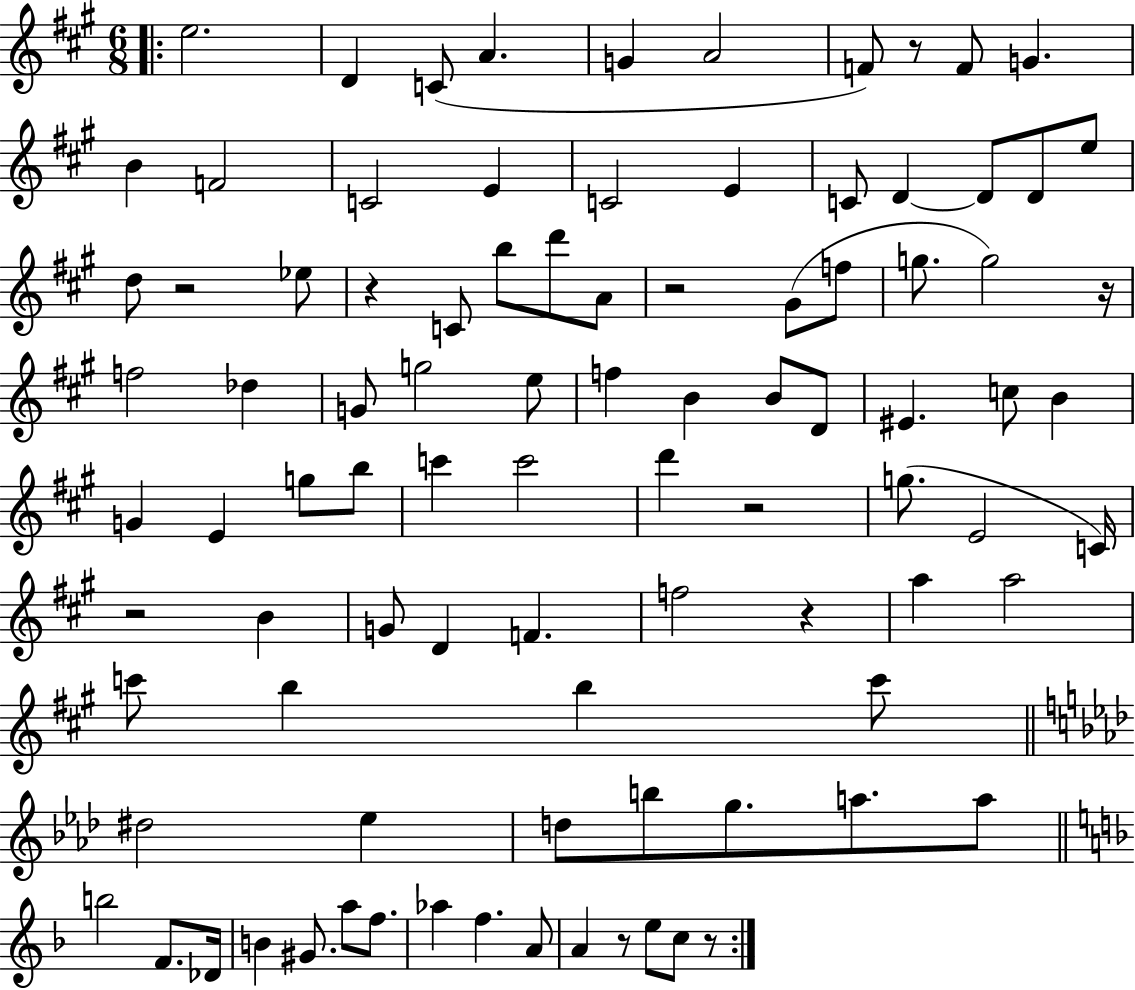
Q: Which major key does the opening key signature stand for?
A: A major